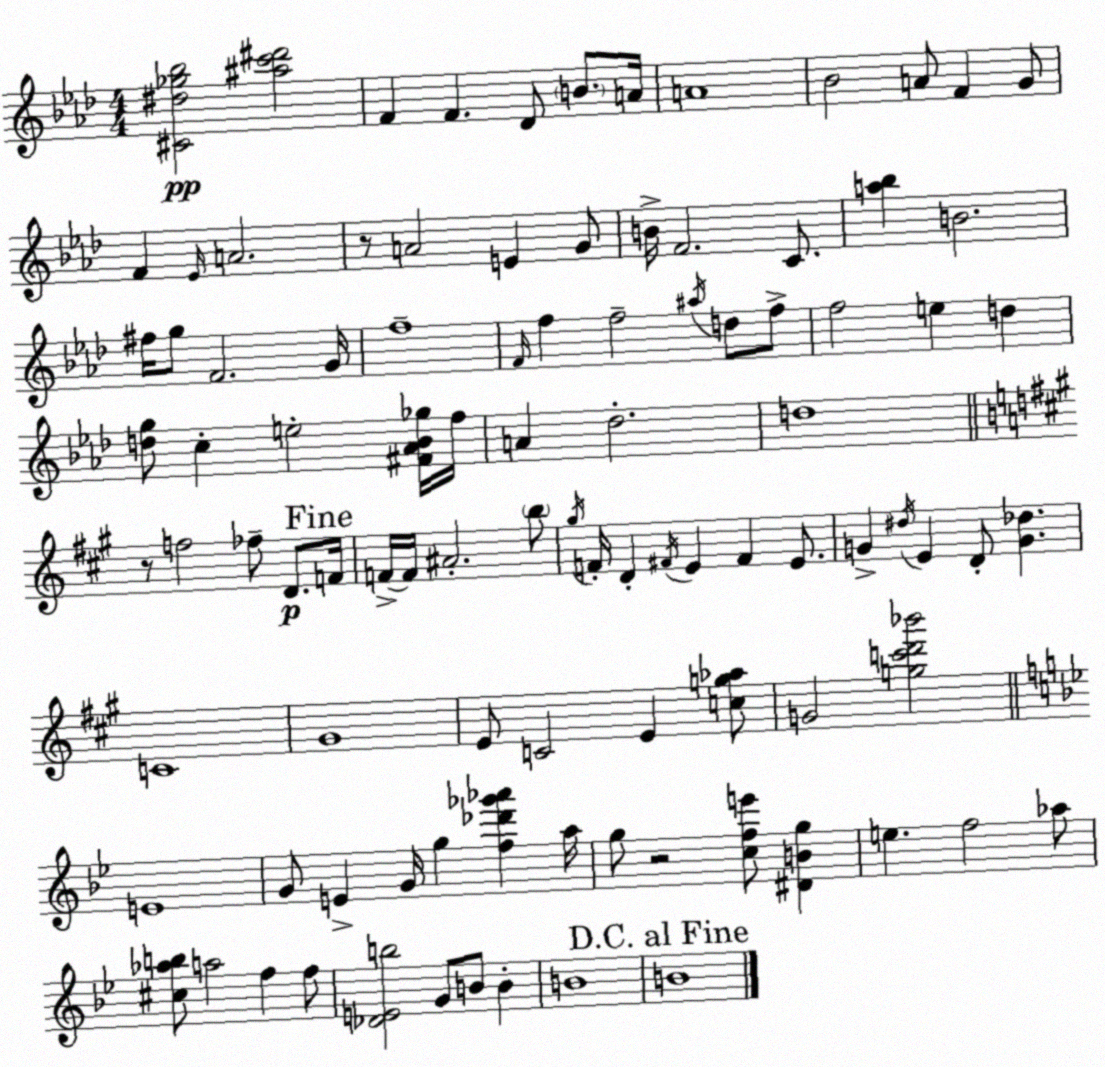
X:1
T:
M:4/4
L:1/8
K:Fm
!pp![^C^d_gb]4 [^a=c'^d']4 | F2 F3 D =B3/2 =A/2 | =A8 | B4 =A F2 G |
F2 {E/2} =A6 | z =A4 =E2 G | !accent!=B/2 F6 C3/2 | [=ab]2 =B6 |
^f/2 g =F6 G/2 | !tenuto!f8 | {F/2} f2 !tenuto!f4 {/^a/2} =d !accent!f | f4 =e2 =d2 |
[=dg] .c2 .=e4 [^FAB_g]/2 =f/2 | =A2 .d6 | =d8 ||
K:A
z =f4 !tenuto!_f !p!D3/2 =F/2 "^Fine"| !accent!=F/2- =F/2 .^A6 b | {/g/2} .=F/2 .D2 {/^F/2} E2 ^F2 E3/2 | !accent!=G2 {/^d/2} E2 .=D [=G_d]3 |
=C8 | G8 | E =C4 E2 [=c=g_a] | =G4 [=g=c'd'_b']4 ||
K:Gm
=E8 | G !accent!=E2 G/2 g2 [f_d'_g'_a']2 =a/2 | g z4 [cf=e'] [^D=Bg]2 | =e3 f4 _a |
[^c_a=b] =a4 f2 f | [_D=E=b]4 G =B .=B2 | =B8 | =B8 "^D.C. al Fine"|]